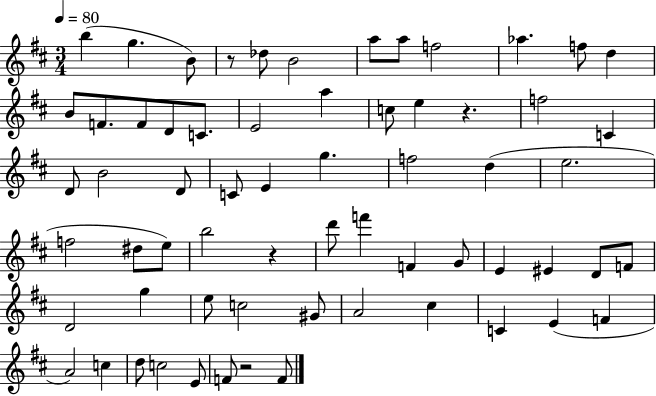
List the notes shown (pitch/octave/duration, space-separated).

B5/q G5/q. B4/e R/e Db5/e B4/h A5/e A5/e F5/h Ab5/q. F5/e D5/q B4/e F4/e. F4/e D4/e C4/e. E4/h A5/q C5/e E5/q R/q. F5/h C4/q D4/e B4/h D4/e C4/e E4/q G5/q. F5/h D5/q E5/h. F5/h D#5/e E5/e B5/h R/q D6/e F6/q F4/q G4/e E4/q E#4/q D4/e F4/e D4/h G5/q E5/e C5/h G#4/e A4/h C#5/q C4/q E4/q F4/q A4/h C5/q D5/e C5/h E4/e F4/e R/h F4/e